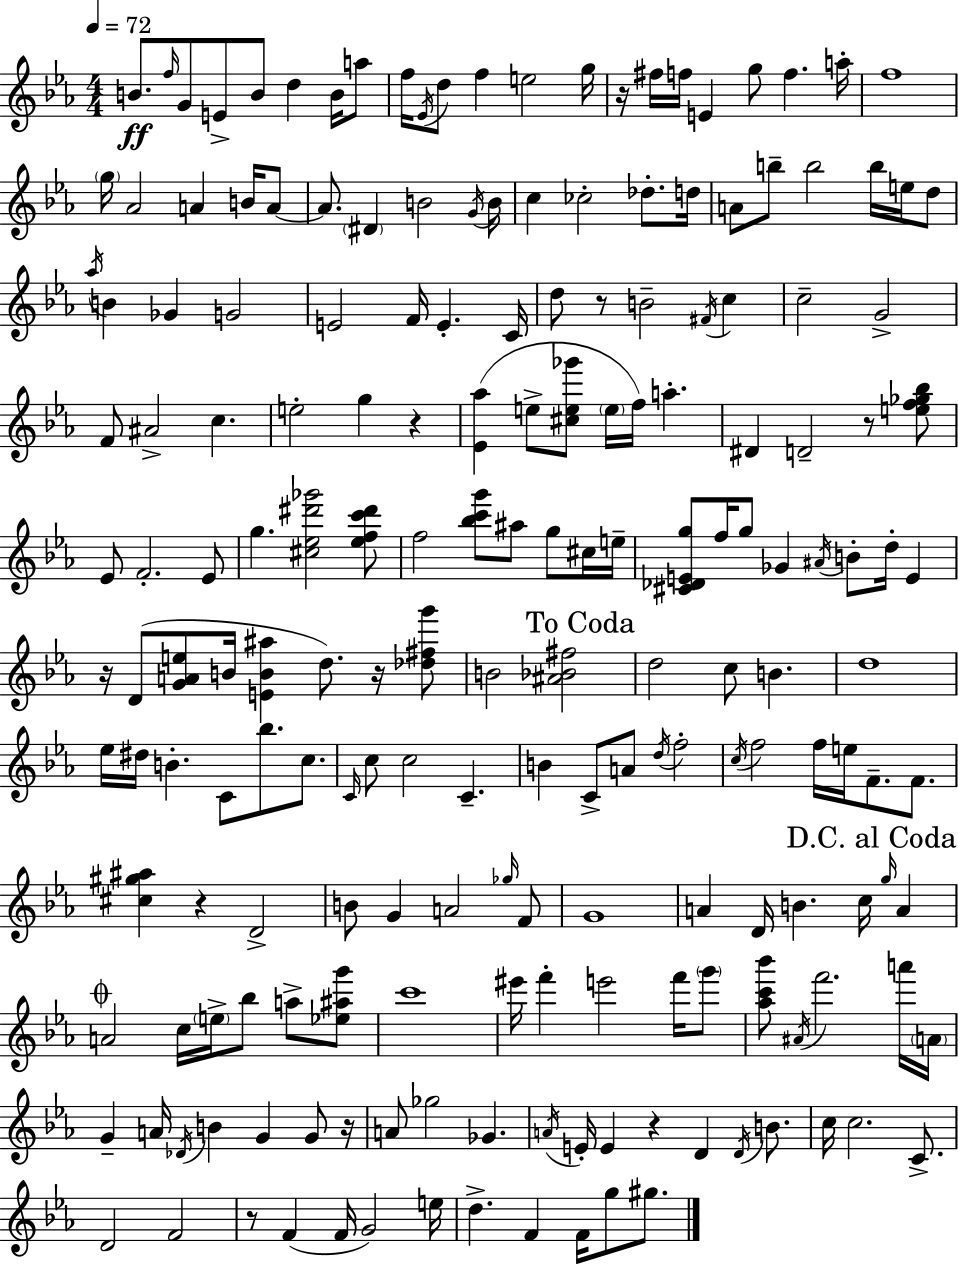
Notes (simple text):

B4/e. {F5/s} G4/e E4/e B4/e D5/q B4/s A5/e F5/s {Eb4/s} D5/e F5/q E5/h G5/s R/s F#5/s F5/s E4/q G5/e F5/q. A5/s F5/w G5/s Ab4/h A4/q B4/s A4/e A4/e. D#4/q B4/h {G4/s} B4/s C5/q Cb5/h Db5/e. D5/s A4/e B5/e B5/h B5/s E5/s D5/e {Ab5/s} B4/q Gb4/q G4/h E4/h F4/s E4/q. C4/s D5/e R/e B4/h {F#4/s} C5/q C5/h G4/h F4/e A#4/h C5/q. E5/h G5/q R/q [Eb4,Ab5]/q E5/e [C#5,E5,Gb6]/e E5/s F5/s A5/q. D#4/q D4/h R/e [E5,F5,Gb5,Bb5]/e Eb4/e F4/h. Eb4/e G5/q. [C#5,Eb5,D#6,Gb6]/h [Eb5,F5,C6,D#6]/e F5/h [Bb5,C6,G6]/e A#5/e G5/e C#5/s E5/s [C#4,Db4,E4,G5]/e F5/s G5/e Gb4/q {A#4/s} B4/e D5/s E4/q R/s D4/e [G4,A4,E5]/e B4/s [E4,B4,A#5]/q D5/e. R/s [Db5,F#5,G6]/e B4/h [A#4,Bb4,F#5]/h D5/h C5/e B4/q. D5/w Eb5/s D#5/s B4/q. C4/e Bb5/e. C5/e. {C4/s} C5/e C5/h C4/q. B4/q C4/e A4/e {D5/s} F5/h {C5/s} F5/h F5/s E5/s F4/e. F4/e. [C#5,G#5,A#5]/q R/q D4/h B4/e G4/q A4/h {Gb5/s} F4/e G4/w A4/q D4/s B4/q. C5/s {G5/s} A4/q A4/h C5/s E5/s Bb5/e A5/e [Eb5,A#5,G6]/e C6/w E#6/s F6/q E6/h F6/s G6/e [Ab5,C6,Bb6]/e {A#4/s} F6/h. A6/s A4/s G4/q A4/s {Db4/s} B4/q G4/q G4/e R/s A4/e Gb5/h Gb4/q. {A4/s} E4/s E4/q R/q D4/q {D4/s} B4/e. C5/s C5/h. C4/e. D4/h F4/h R/e F4/q F4/s G4/h E5/s D5/q. F4/q F4/s G5/e G#5/e.